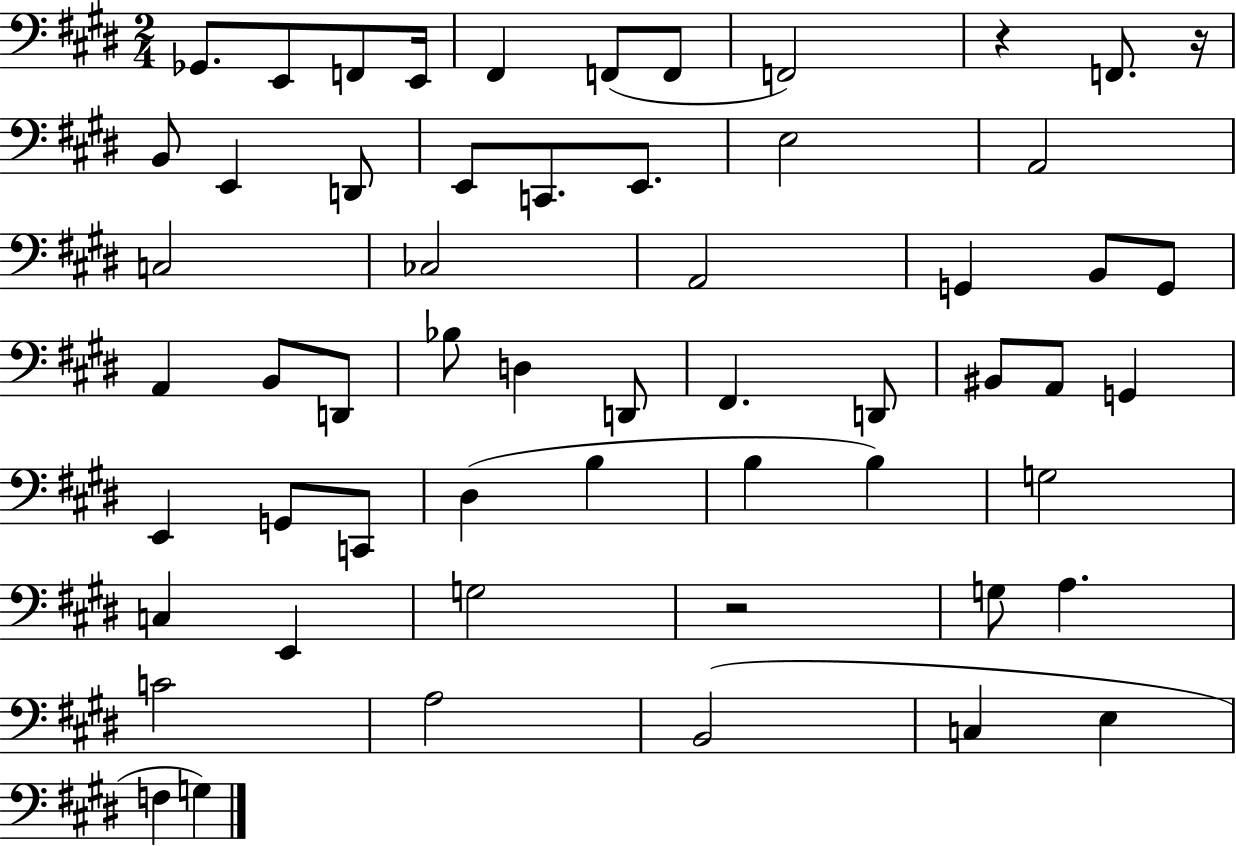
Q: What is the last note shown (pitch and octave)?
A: G3